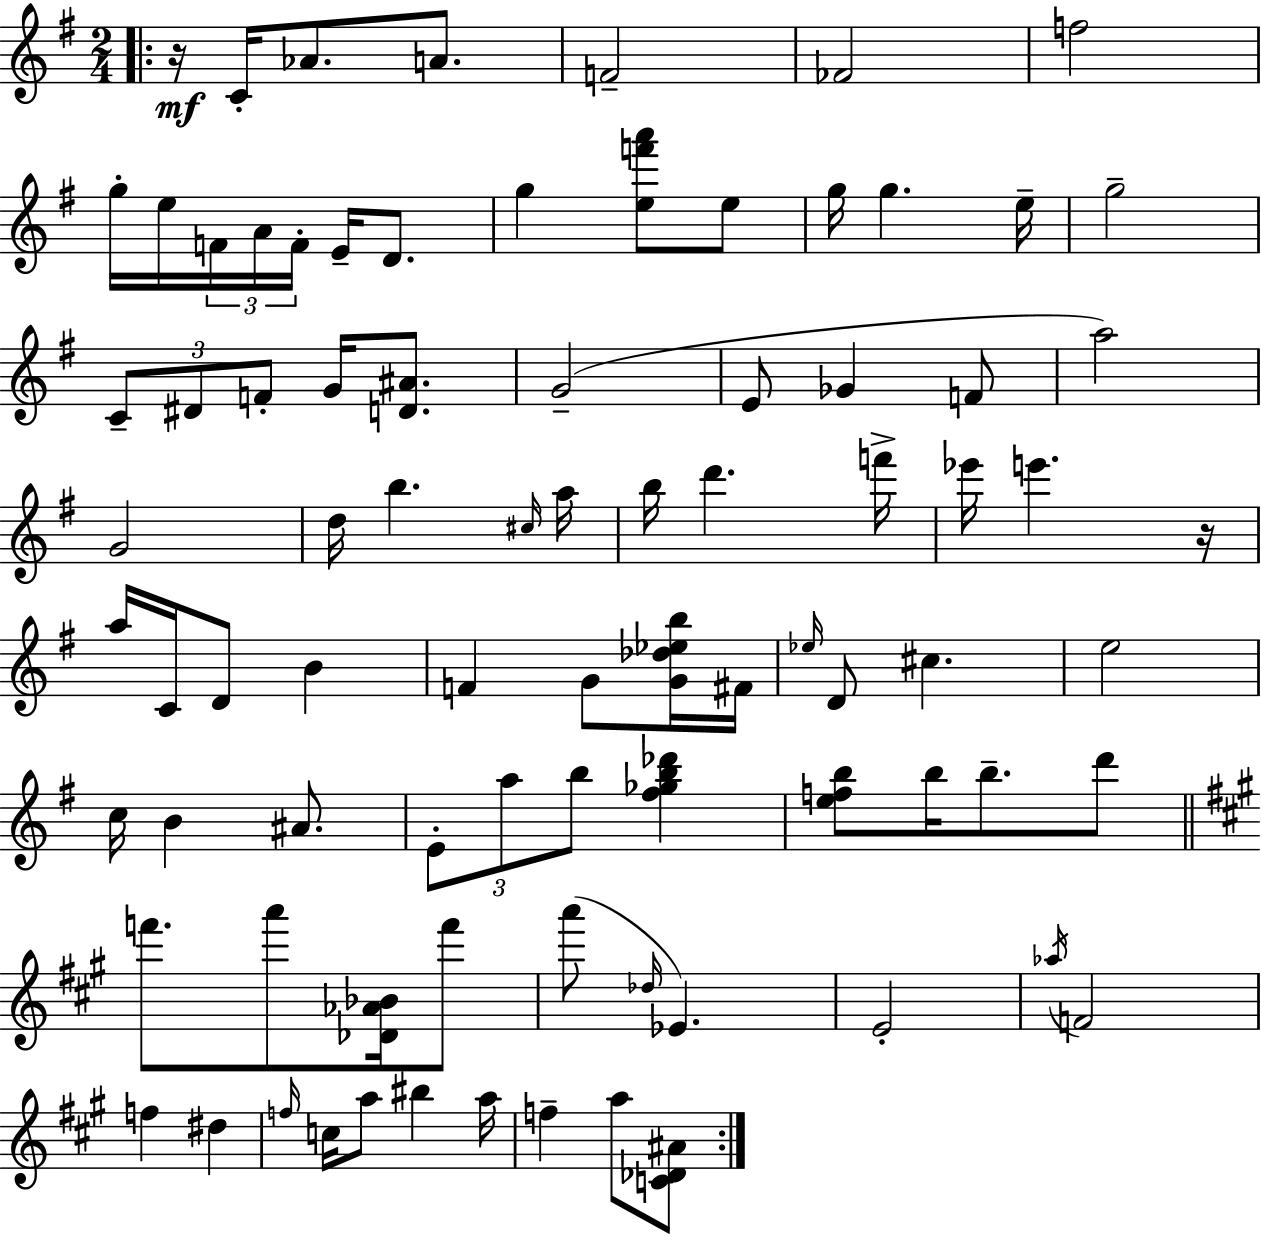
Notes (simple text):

R/s C4/s Ab4/e. A4/e. F4/h Fb4/h F5/h G5/s E5/s 3(F4/s A4/s F4/s) E4/s D4/e. G5/q [E5,F6,A6]/e E5/e G5/s G5/q. E5/s G5/h 3(C4/e D#4/e F4/e) G4/s [D4,A#4]/e. G4/h E4/e Gb4/q F4/e A5/h G4/h D5/s B5/q. {C#5/s} A5/s B5/s D6/q. F6/s Eb6/s E6/q. R/s A5/s C4/s D4/e B4/q F4/q G4/e [G4,Db5,Eb5,B5]/s F#4/s {Eb5/s} D4/e C#5/q. E5/h C5/s B4/q A#4/e. 3(E4/e A5/e B5/e) [F#5,Gb5,B5,Db6]/q [E5,F5,B5]/e B5/s B5/e. D6/e F6/e. A6/e [Db4,Ab4,Bb4]/s F6/e A6/e {Db5/s} Eb4/q. E4/h {Ab5/s} F4/h F5/q D#5/q {F5/s} C5/s A5/e B#5/q A5/s F5/q A5/e [C4,Db4,A#4]/e